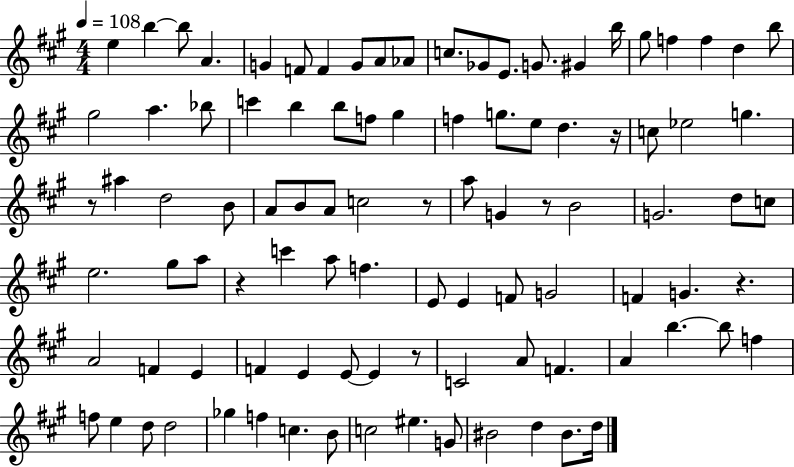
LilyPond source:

{
  \clef treble
  \numericTimeSignature
  \time 4/4
  \key a \major
  \tempo 4 = 108
  e''4 b''4~ b''8 a'4. | g'4 f'8 f'4 g'8 a'8 aes'8 | c''8. ges'8 e'8. g'8. gis'4 b''16 | gis''8 f''4 f''4 d''4 b''8 | \break gis''2 a''4. bes''8 | c'''4 b''4 b''8 f''8 gis''4 | f''4 g''8. e''8 d''4. r16 | c''8 ees''2 g''4. | \break r8 ais''4 d''2 b'8 | a'8 b'8 a'8 c''2 r8 | a''8 g'4 r8 b'2 | g'2. d''8 c''8 | \break e''2. gis''8 a''8 | r4 c'''4 a''8 f''4. | e'8 e'4 f'8 g'2 | f'4 g'4. r4. | \break a'2 f'4 e'4 | f'4 e'4 e'8~ e'4 r8 | c'2 a'8 f'4. | a'4 b''4.~ b''8 f''4 | \break f''8 e''4 d''8 d''2 | ges''4 f''4 c''4. b'8 | c''2 eis''4. g'8 | bis'2 d''4 bis'8. d''16 | \break \bar "|."
}